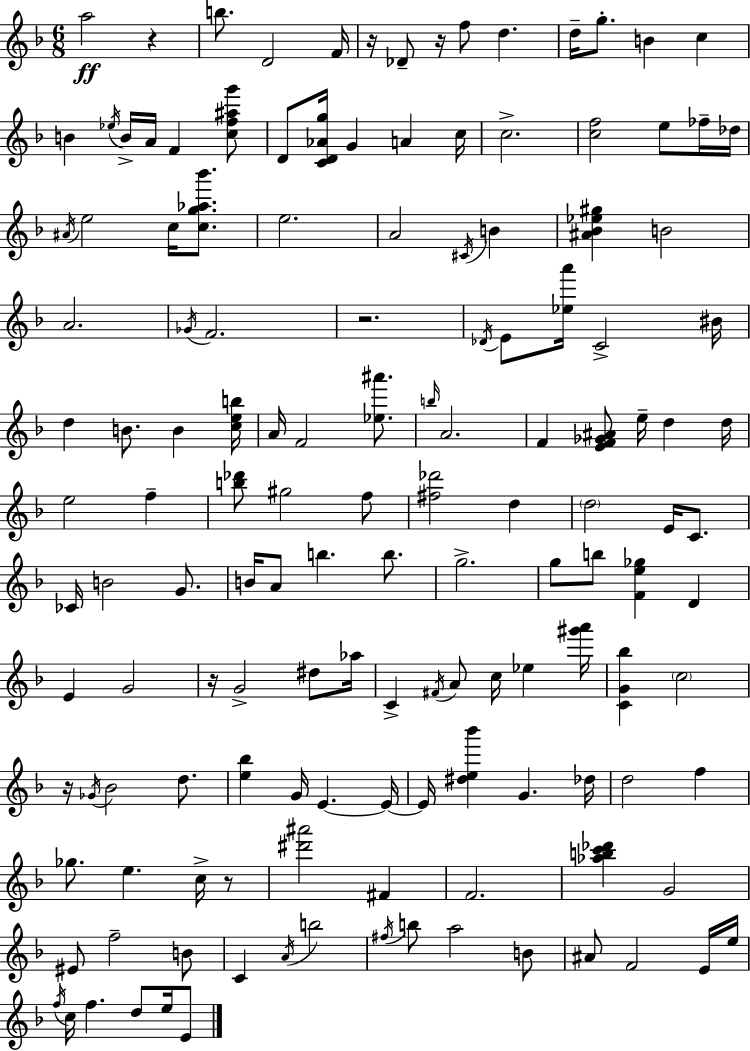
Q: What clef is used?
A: treble